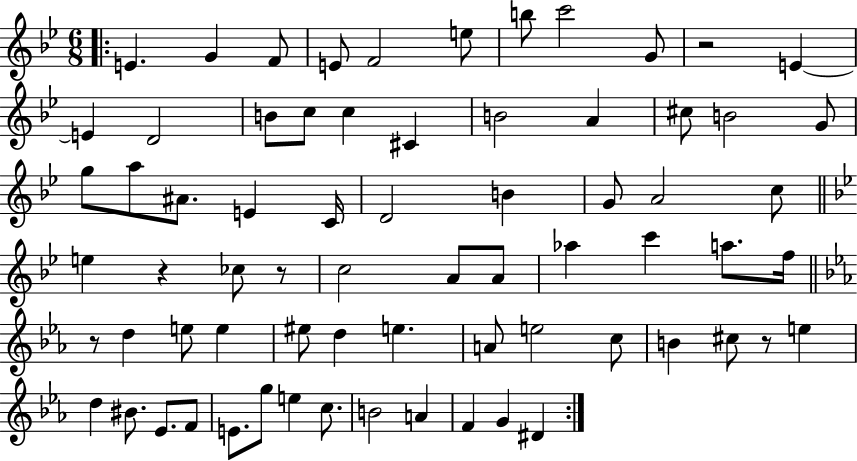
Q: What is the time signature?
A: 6/8